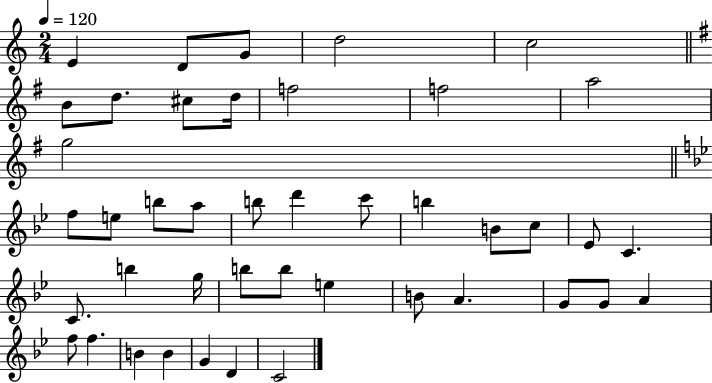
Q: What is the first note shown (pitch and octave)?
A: E4